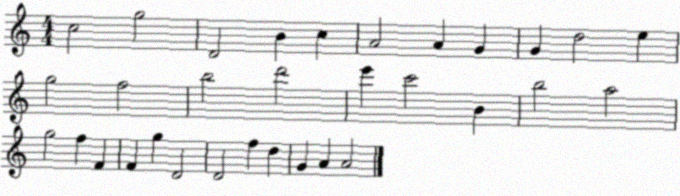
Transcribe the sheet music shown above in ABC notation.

X:1
T:
M:4/4
L:1/8
K:C
c4 g4 | D4 B2 c2 | A4 A2 G2 | G2 d4 e2 |
g4 f4 | b4 d'4 | e'2 c'4 B2 | b4 a4 |
g4 f2 F2 | F2 g2 D4 | D4 f2 d2 | G2 A2 A4 |]